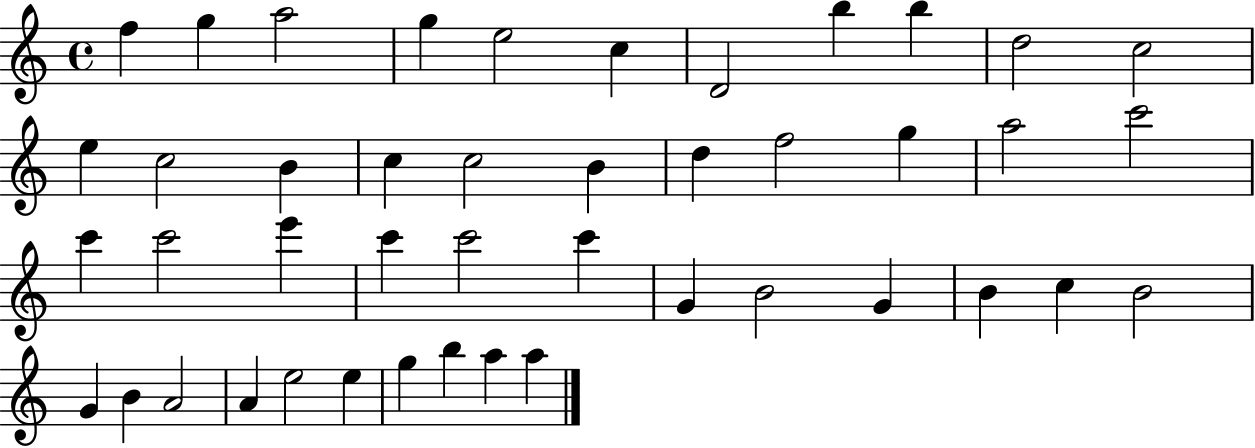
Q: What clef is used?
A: treble